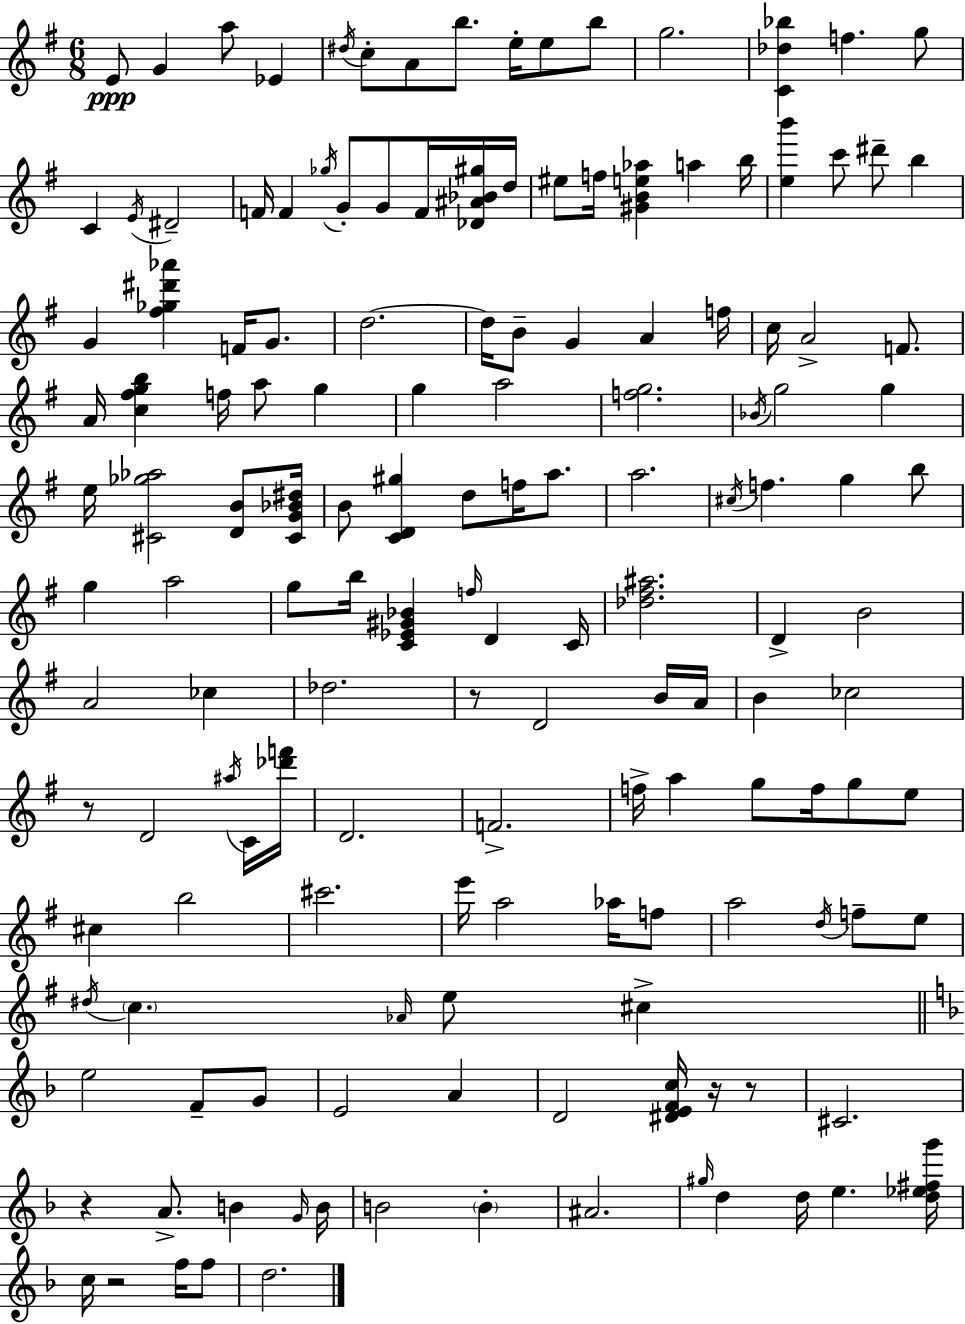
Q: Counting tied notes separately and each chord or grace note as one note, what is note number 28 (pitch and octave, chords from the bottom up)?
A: F5